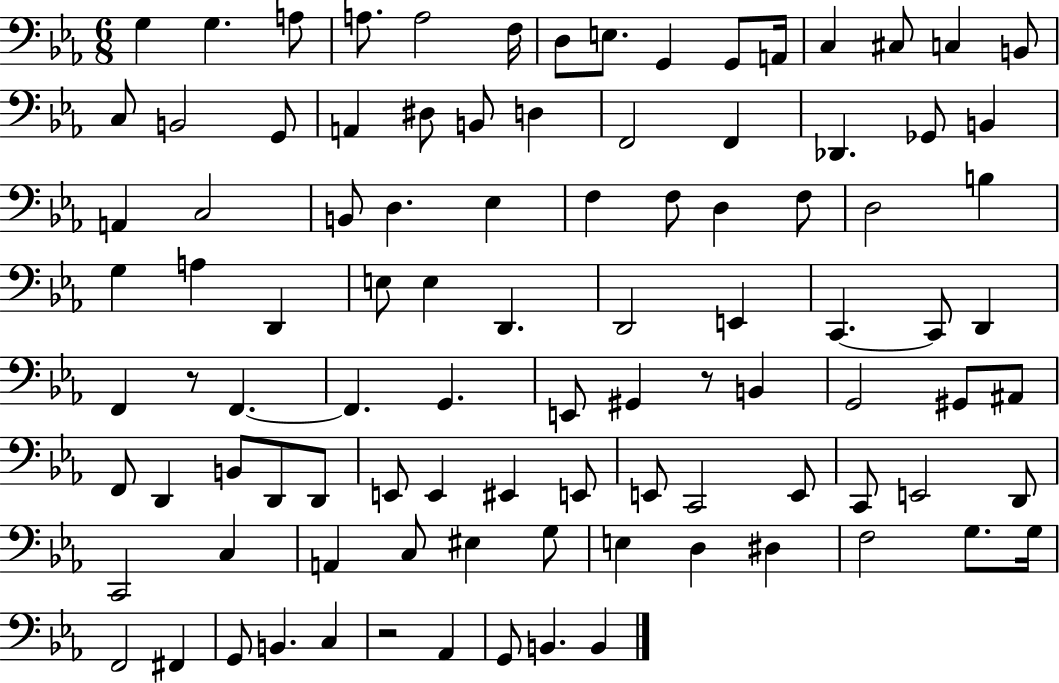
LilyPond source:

{
  \clef bass
  \numericTimeSignature
  \time 6/8
  \key ees \major
  g4 g4. a8 | a8. a2 f16 | d8 e8. g,4 g,8 a,16 | c4 cis8 c4 b,8 | \break c8 b,2 g,8 | a,4 dis8 b,8 d4 | f,2 f,4 | des,4. ges,8 b,4 | \break a,4 c2 | b,8 d4. ees4 | f4 f8 d4 f8 | d2 b4 | \break g4 a4 d,4 | e8 e4 d,4. | d,2 e,4 | c,4.~ c,8 d,4 | \break f,4 r8 f,4.~ | f,4. g,4. | e,8 gis,4 r8 b,4 | g,2 gis,8 ais,8 | \break f,8 d,4 b,8 d,8 d,8 | e,8 e,4 eis,4 e,8 | e,8 c,2 e,8 | c,8 e,2 d,8 | \break c,2 c4 | a,4 c8 eis4 g8 | e4 d4 dis4 | f2 g8. g16 | \break f,2 fis,4 | g,8 b,4. c4 | r2 aes,4 | g,8 b,4. b,4 | \break \bar "|."
}